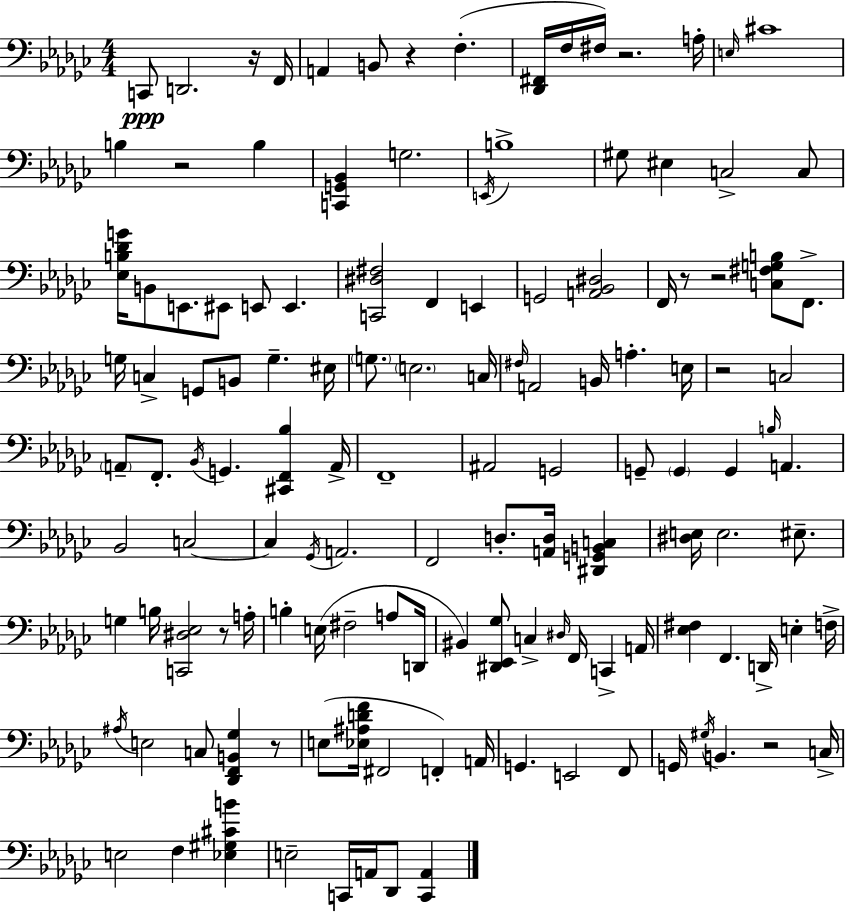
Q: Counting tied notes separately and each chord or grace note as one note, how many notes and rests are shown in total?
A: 132